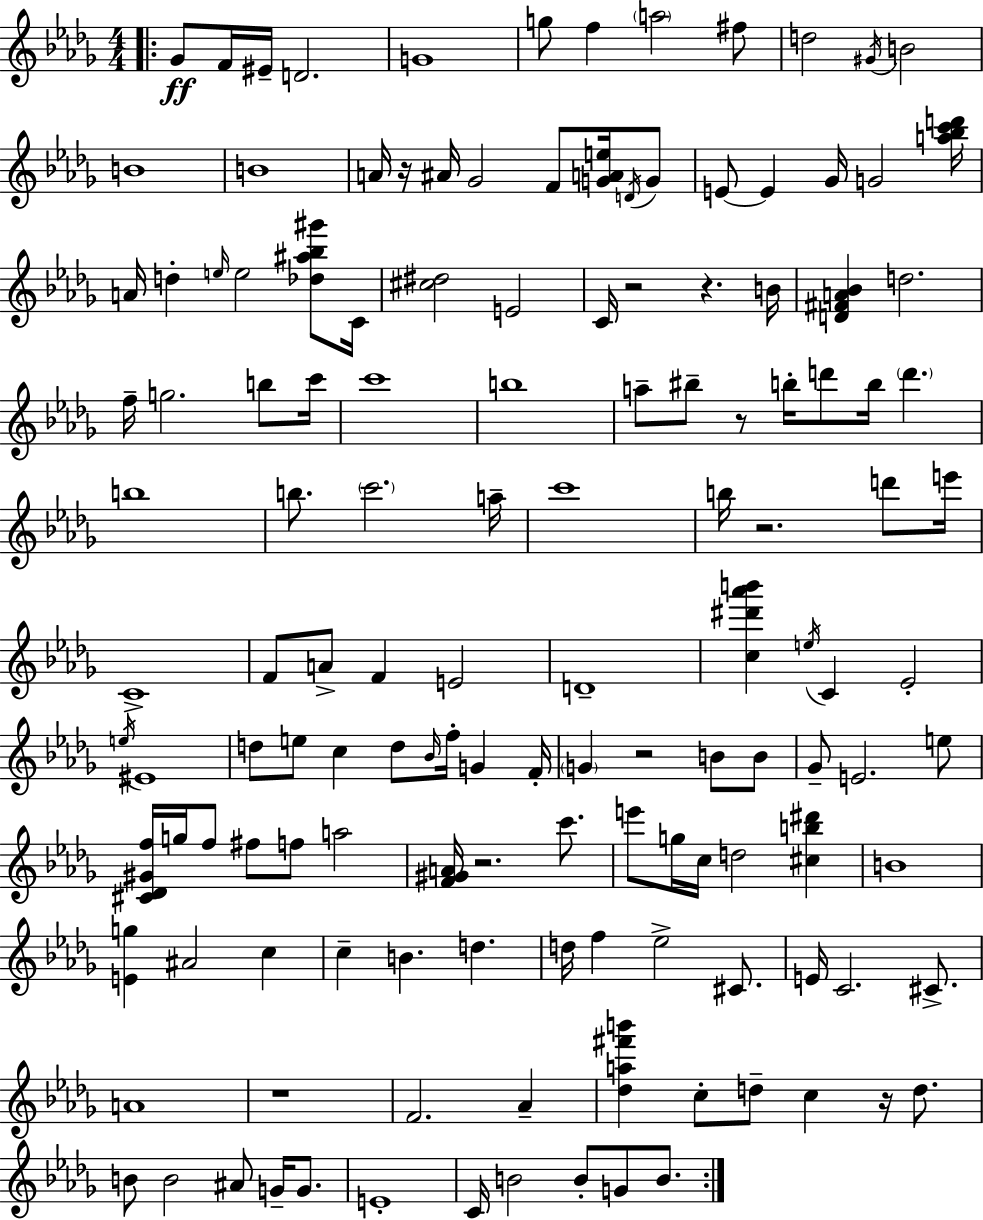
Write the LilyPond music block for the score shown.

{
  \clef treble
  \numericTimeSignature
  \time 4/4
  \key bes \minor
  \repeat volta 2 { \bar ".|:" ges'8\ff f'16 eis'16-- d'2. | g'1 | g''8 f''4 \parenthesize a''2 fis''8 | d''2 \acciaccatura { gis'16 } b'2 | \break b'1 | b'1 | a'16 r16 ais'16 ges'2 f'8 <g' a' e''>16 \acciaccatura { d'16 } g'8 | e'8~ e'4 ges'16 g'2 <a'' bes'' c''' d'''>16 | \break a'16 d''4-. \grace { e''16 } e''2 <des'' ais'' bes'' gis'''>8 c'16 | <cis'' dis''>2 e'2 | c'16 r2 r4. b'16 | <d' fis' a' bes'>4 d''2. | \break f''16-- g''2. b''8 c'''16 | c'''1 | b''1 | a''8-- bis''8-- r8 b''16-. d'''8 b''16 \parenthesize d'''4. | \break b''1 | b''8. \parenthesize c'''2. a''16-- | c'''1 | b''16 r2. d'''8 e'''16 | \break c'1-> | f'8 a'8-> f'4 e'2 | d'1-- | <c'' dis''' aes''' b'''>4 \acciaccatura { e''16 } c'4 ees'2-. | \break \acciaccatura { e''16 } eis'1 | d''8 e''8 c''4 d''8 \grace { bes'16 } f''16-. g'4 f'16-. | \parenthesize g'4 r2 b'8 b'8 | ges'8-- e'2. e''8 | \break <cis' des' gis' f''>16 g''16 f''8 fis''8 f''8 a''2 | <f' gis' a'>16 r2. c'''8. | e'''8 g''16 c''16 d''2 <cis'' b'' dis'''>4 | b'1 | \break <e' g''>4 ais'2 c''4 | c''4-- b'4. d''4. | d''16 f''4 ees''2-> cis'8. | e'16 c'2. cis'8.-> | \break a'1 | r1 | f'2. aes'4-- | <des'' a'' fis''' b'''>4 c''8-. d''8-- c''4 r16 d''8. | \break b'8 b'2 ais'8 g'16-- g'8. | e'1-. | c'16 b'2 b'8-. g'8 b'8. | }
}